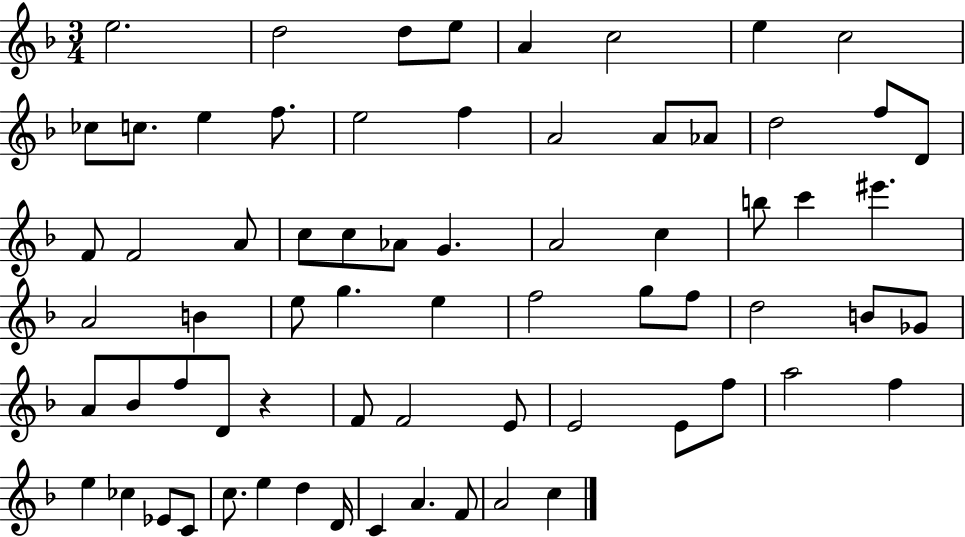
E5/h. D5/h D5/e E5/e A4/q C5/h E5/q C5/h Cb5/e C5/e. E5/q F5/e. E5/h F5/q A4/h A4/e Ab4/e D5/h F5/e D4/e F4/e F4/h A4/e C5/e C5/e Ab4/e G4/q. A4/h C5/q B5/e C6/q E#6/q. A4/h B4/q E5/e G5/q. E5/q F5/h G5/e F5/e D5/h B4/e Gb4/e A4/e Bb4/e F5/e D4/e R/q F4/e F4/h E4/e E4/h E4/e F5/e A5/h F5/q E5/q Cb5/q Eb4/e C4/e C5/e. E5/q D5/q D4/s C4/q A4/q. F4/e A4/h C5/q